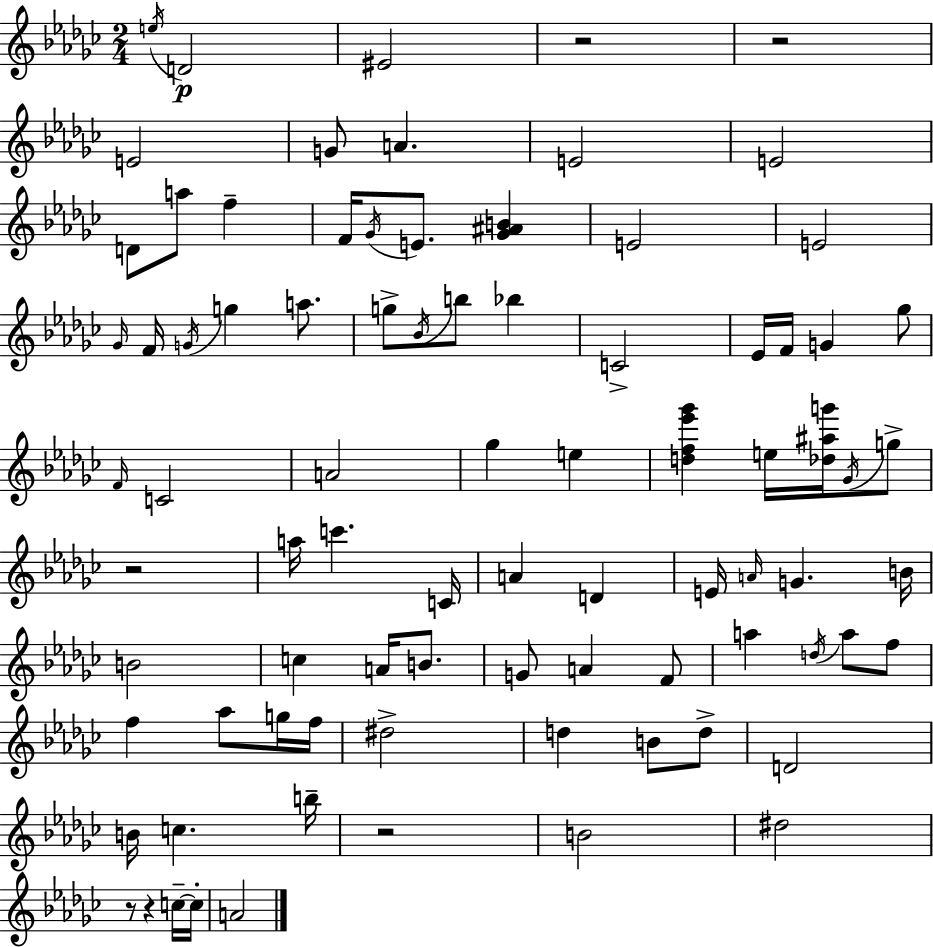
{E5/s} D4/h E#4/h R/h R/h E4/h G4/e A4/q. E4/h E4/h D4/e A5/e F5/q F4/s {Gb4/s} E4/e. [Gb4,A#4,B4]/q E4/h E4/h {Gb4/s} F4/s {G4/s} G5/q A5/e. G5/e {Bb4/s} B5/e Bb5/q C4/h Eb4/s F4/s G4/q Gb5/e {F4/s} C4/h A4/h Gb5/q E5/q [D5,F5,Eb6,Gb6]/q E5/s [Db5,A#5,G6]/s {Gb4/s} G5/e R/h A5/s C6/q. C4/s A4/q D4/q E4/s {A4/s} G4/q. B4/s B4/h C5/q A4/s B4/e. G4/e A4/q F4/e A5/q {D5/s} A5/e F5/e F5/q Ab5/e G5/s F5/s D#5/h D5/q B4/e D5/e D4/h B4/s C5/q. B5/s R/h B4/h D#5/h R/e R/q C5/s C5/s A4/h